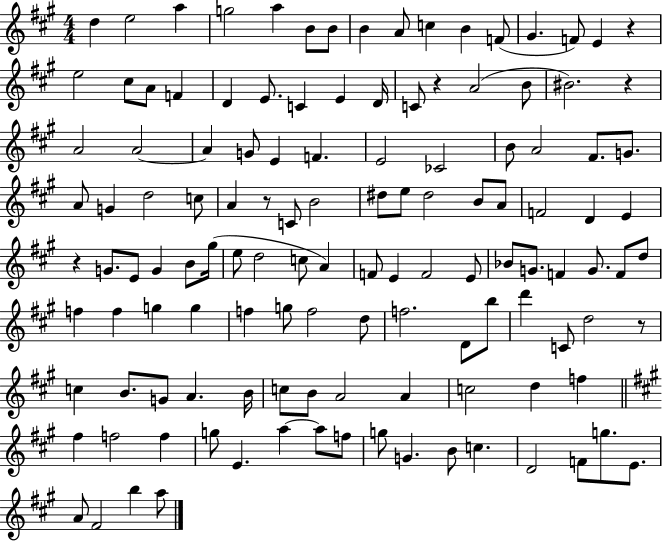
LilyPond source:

{
  \clef treble
  \numericTimeSignature
  \time 4/4
  \key a \major
  d''4 e''2 a''4 | g''2 a''4 b'8 b'8 | b'4 a'8 c''4 b'4 f'8( | gis'4. f'8) e'4 r4 | \break e''2 cis''8 a'8 f'4 | d'4 e'8. c'4 e'4 d'16 | c'8 r4 a'2( b'8 | bis'2.) r4 | \break a'2 a'2~ | a'4 g'8 e'4 f'4. | e'2 ces'2 | b'8 a'2 fis'8. g'8. | \break a'8 g'4 d''2 c''8 | a'4 r8 c'8 b'2 | dis''8 e''8 dis''2 b'8 a'8 | f'2 d'4 e'4 | \break r4 g'8. e'8 g'4 b'8 gis''16( | e''8 d''2 c''8 a'4) | f'8 e'4 f'2 e'8 | bes'8 g'8. f'4 g'8. f'8 d''8 | \break f''4 f''4 g''4 g''4 | f''4 g''8 f''2 d''8 | f''2. d'8 b''8 | d'''4 c'8 d''2 r8 | \break c''4 b'8. g'8 a'4. b'16 | c''8 b'8 a'2 a'4 | c''2 d''4 f''4 | \bar "||" \break \key a \major fis''4 f''2 f''4 | g''8 e'4. a''4~ a''8 f''8 | g''8 g'4. b'8 c''4. | d'2 f'8 g''8. e'8. | \break a'8 fis'2 b''4 a''8 | \bar "|."
}